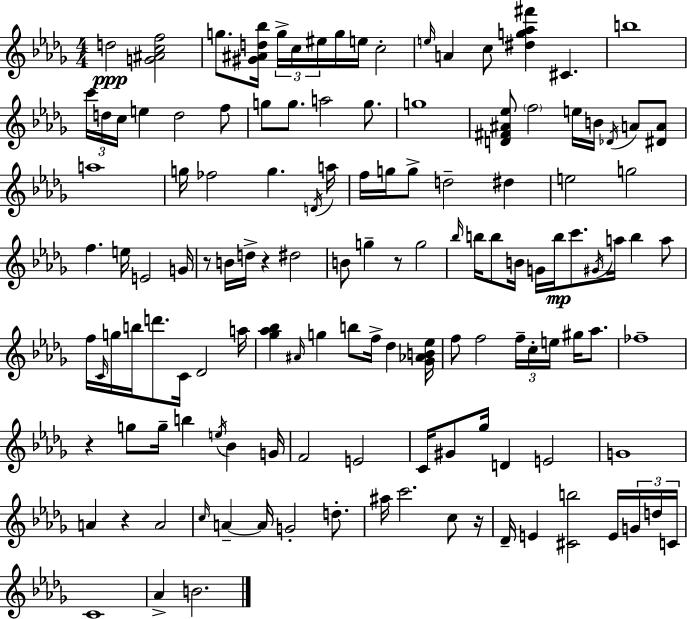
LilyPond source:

{
  \clef treble
  \numericTimeSignature
  \time 4/4
  \key bes \minor
  d''2\ppp <g' ais' c'' f''>2 | g''8. <gis' ais' d'' bes''>16 \tuplet 3/2 { g''16-> c''16 eis''16 } g''16 e''16 c''2-. | \grace { e''16 } a'4 c''8 <dis'' g'' aes'' fis'''>4 cis'4. | b''1 | \break \tuplet 3/2 { c'''16 d''16 c''16 } e''4 d''2 f''8 | g''8 g''8. a''2 g''8. | g''1 | <d' fis' ais' ees''>8 \parenthesize f''2 e''16 b'16 \acciaccatura { des'16 } a'8 <dis' a'>8 | \break a''1 | g''16 fes''2 g''4. \acciaccatura { d'16 } a''16 | f''16 g''16 g''8-> d''2-- dis''4 | e''2 g''2 | \break f''4. e''16 e'2 g'16 | r8 b'16 d''16-> r4 dis''2 | b'8 g''4-- r8 g''2 | \grace { bes''16 } b''16 b''8 b'16 g'16 b''16\mp c'''8. \acciaccatura { gis'16 } a''16 b''4 a''8 | \break f''16 \grace { c'16 } g''16 b''16 d'''8. c'16 des'2 a''16 | <ges'' aes'' bes''>4 \grace { ais'16 } g''4 b''8 f''16-> des''4 <ges' aes' b' ees''>16 | f''8 f''2 \tuplet 3/2 { f''16-- c''16-. e''16 } gis''16 aes''8. | fes''1-- | \break r4 g''8 g''16-- b''4 \acciaccatura { e''16 } bes'4 g'16 | f'2 e'2 | c'16 gis'8 ges''16 d'4 e'2 | g'1 | \break a'4 r4 a'2 | \grace { c''16 } a'4--~ a'16 g'2-. d''8.-. | ais''16 c'''2. c''8 r16 | des'16-- e'4 <cis' b''>2 e'16 \tuplet 3/2 { g'16 d''16 c'16 } | \break c'1 | aes'4-> b'2. | \bar "|."
}